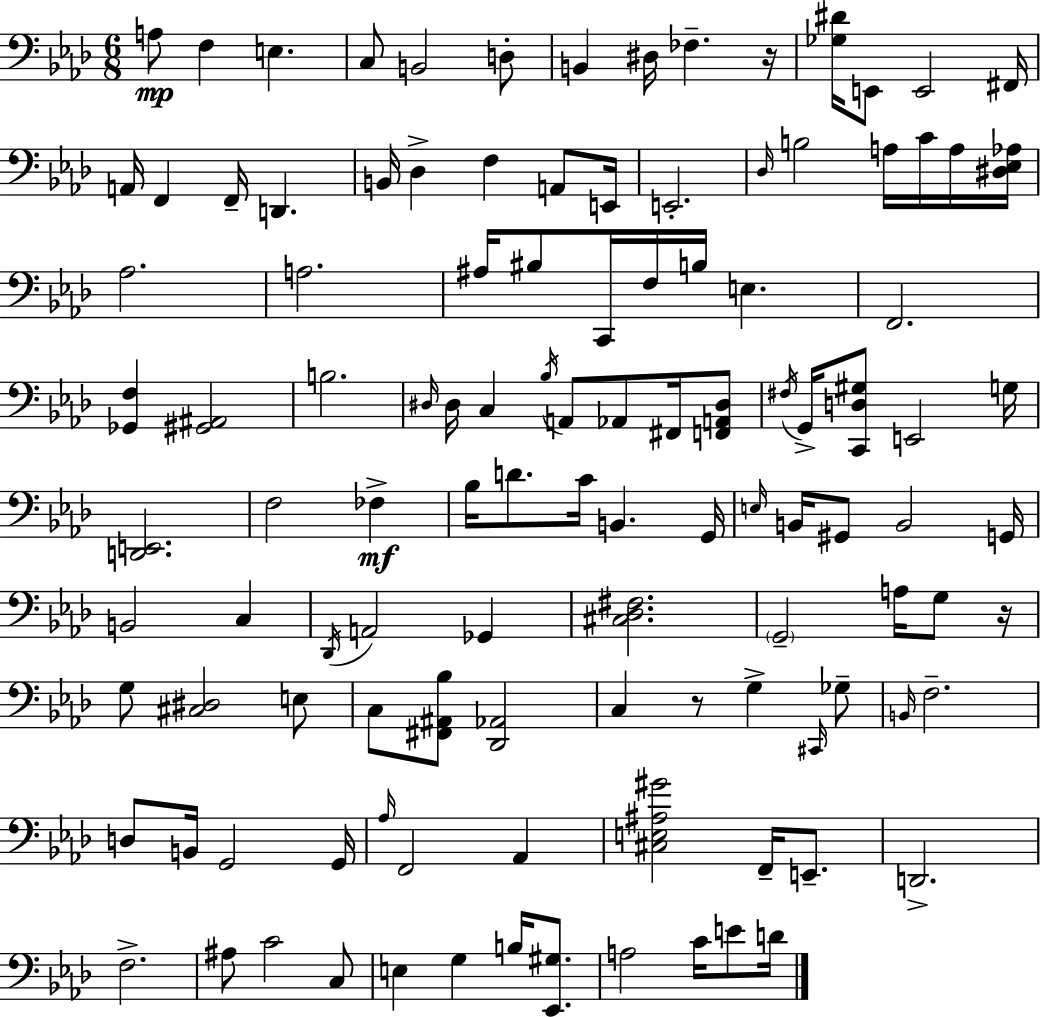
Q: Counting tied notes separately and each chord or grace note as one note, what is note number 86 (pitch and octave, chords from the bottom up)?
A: Gb3